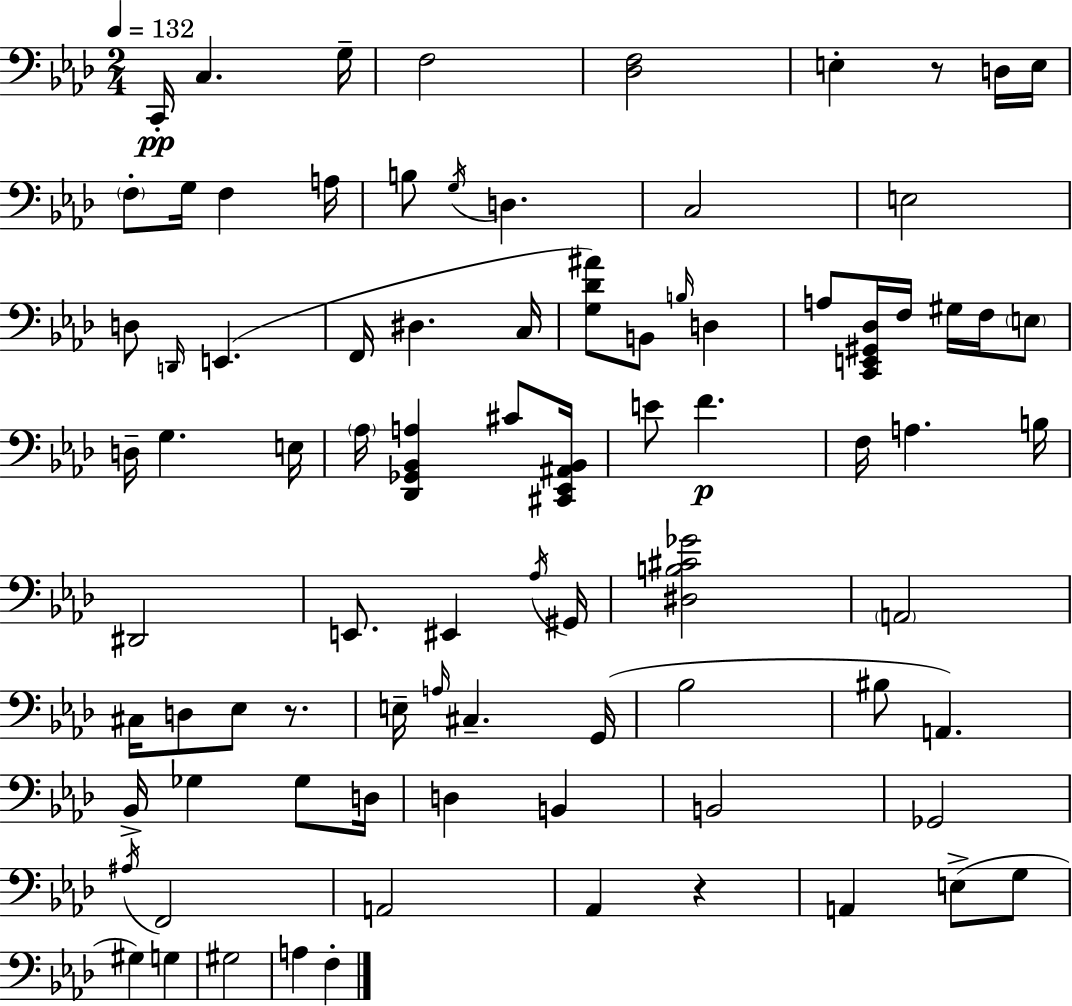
X:1
T:
M:2/4
L:1/8
Q:1/4=132
K:Ab clef=bass
!pp!.C,,/2 C,3 !tenuto!G,/2 | F,4 | [D,F,]4 | .=E,2 z =D,/2 =E,/2 |
.F, G,/2 F,2 =A,/2 | =B, {/G,/2} =D,3 | C,4 | =E,4 |
=D, {=D,,/2} (=E,,3 | F,,/2 ^D,3 C,/2 | [G,D^A]) =B,, {=B,/2} =D,2 | =A, [C,,=E,,^G,,D,]/2 F,/2 ^G,/2 F,/2 =E, |
!tenuto!=D,/2 G,3 =E,/2 | A,/2 [D,,_G,,B,,=A,]2 ^C [^C,,E,,^A,,B,,]/2 | =E !p!F3 | F,/2 =A,3 =B,/2 |
^D,,4 | =E,,3/2 ^E,,2 {/A,/2} ^G,,/2 | [^D,=B,^C_G]4 | =A,,4 |
^C,/2 =D, E, z3/2 | !tenuto!=E,/2 {=A,/2} !tenuto!^C,3 (G,,/2 | B,4 | ^B, =A,,3) |
!accent!B,,/2 _G,2 _G, =D,/2 | =D,2 =B,,2 | =B,,4 | _G,,4 |
{/^A,/2} F,,4 | =A,,4 | A,,2 z2 | =A,,2 (!accent!=E, G, |
^G,2) =G,2 | ^G,4 | =A,2 .F,2 |]